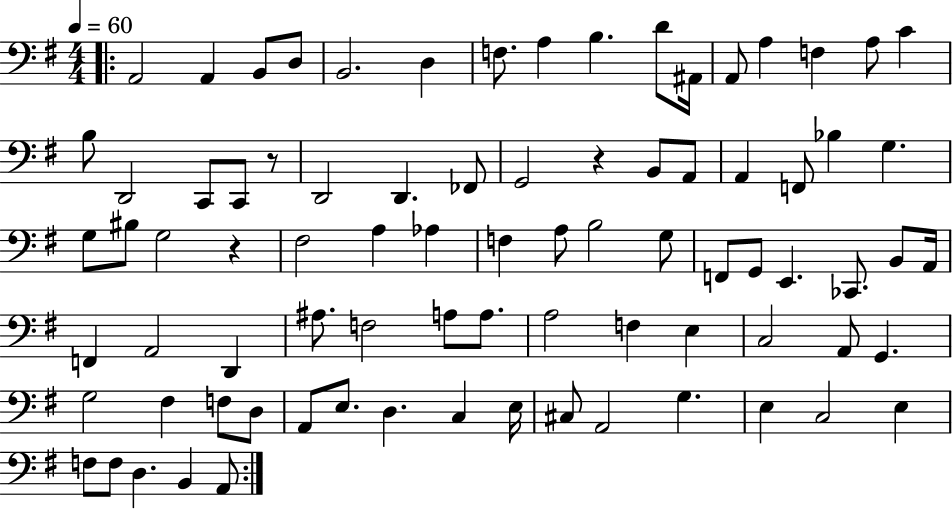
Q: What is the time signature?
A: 4/4